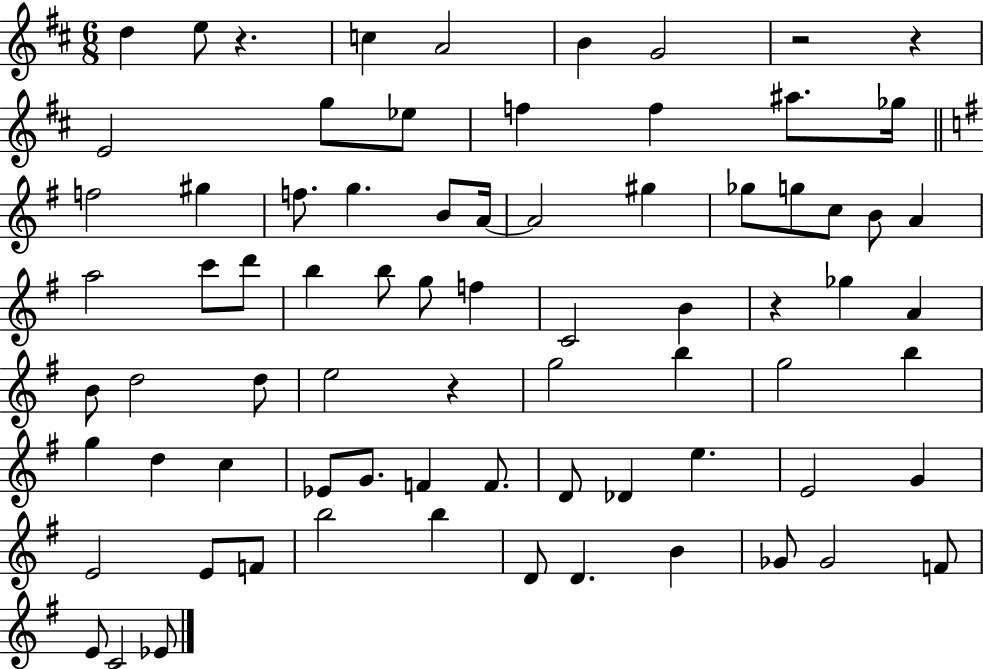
X:1
T:
M:6/8
L:1/8
K:D
d2 e z3 | =c2 A4 | B2 G4 | z4 z2 |
E4 g _e | =f2 =f2 ^a3/2 _g/2 ||
K:Em
=f4 ^g2 | =f3/2 g3 B A/2- | A4 ^g2 | _g =g c B A2 |
a4 c' d' | b2 b g =f2 | C4 B2 | z2 _g2 A2 |
B d4 d | e4 z2 | g4 b2 | g4 b2 |
g2 d2 c2 | _E G3/2 =F2 =F3/2 | D _D2 e3 | E4 G2 |
E4 E =F | b4 b2 | D D3 B2 | _G _G4 =F |
E C4 _E |]